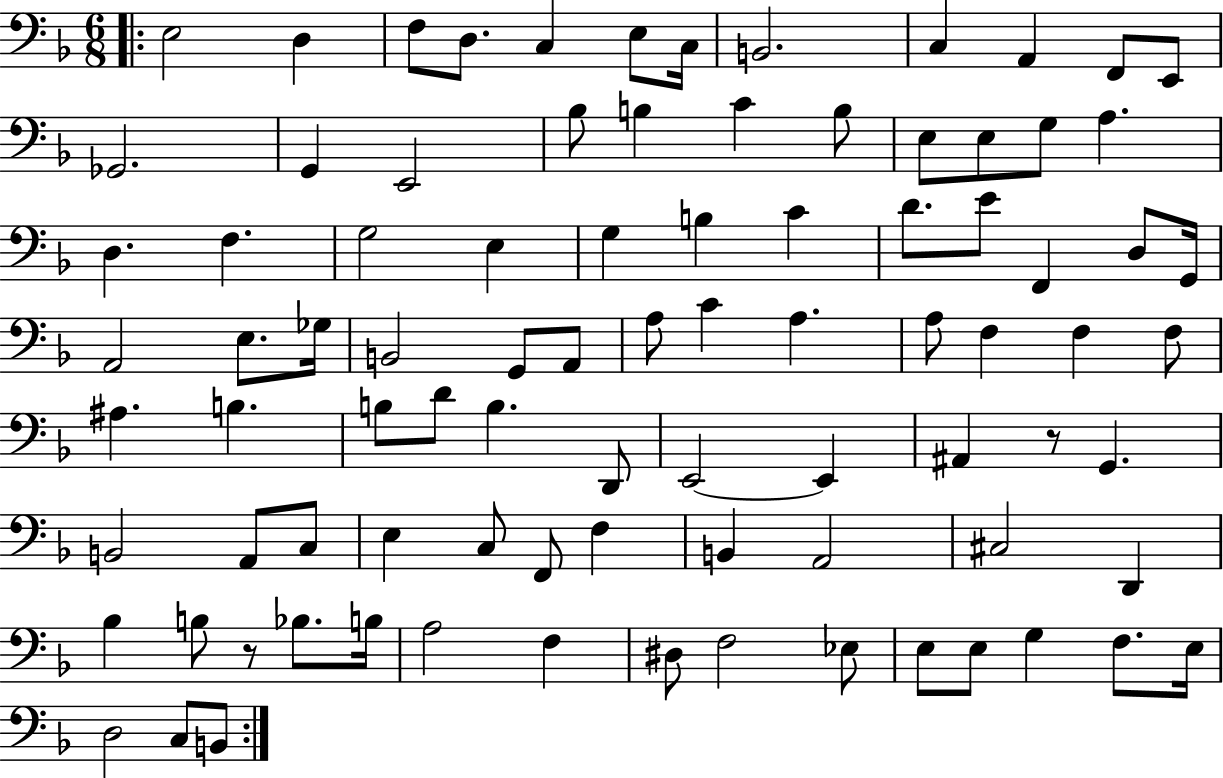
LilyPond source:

{
  \clef bass
  \numericTimeSignature
  \time 6/8
  \key f \major
  \repeat volta 2 { \bar ".|:" e2 d4 | f8 d8. c4 e8 c16 | b,2. | c4 a,4 f,8 e,8 | \break ges,2. | g,4 e,2 | bes8 b4 c'4 b8 | e8 e8 g8 a4. | \break d4. f4. | g2 e4 | g4 b4 c'4 | d'8. e'8 f,4 d8 g,16 | \break a,2 e8. ges16 | b,2 g,8 a,8 | a8 c'4 a4. | a8 f4 f4 f8 | \break ais4. b4. | b8 d'8 b4. d,8 | e,2~ e,4 | ais,4 r8 g,4. | \break b,2 a,8 c8 | e4 c8 f,8 f4 | b,4 a,2 | cis2 d,4 | \break bes4 b8 r8 bes8. b16 | a2 f4 | dis8 f2 ees8 | e8 e8 g4 f8. e16 | \break d2 c8 b,8 | }
}